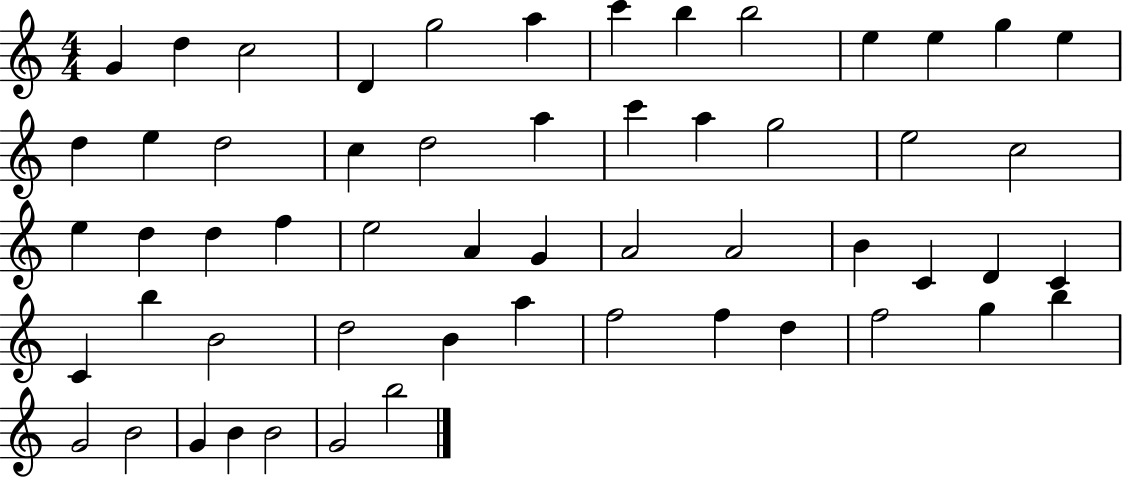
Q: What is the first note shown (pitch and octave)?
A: G4